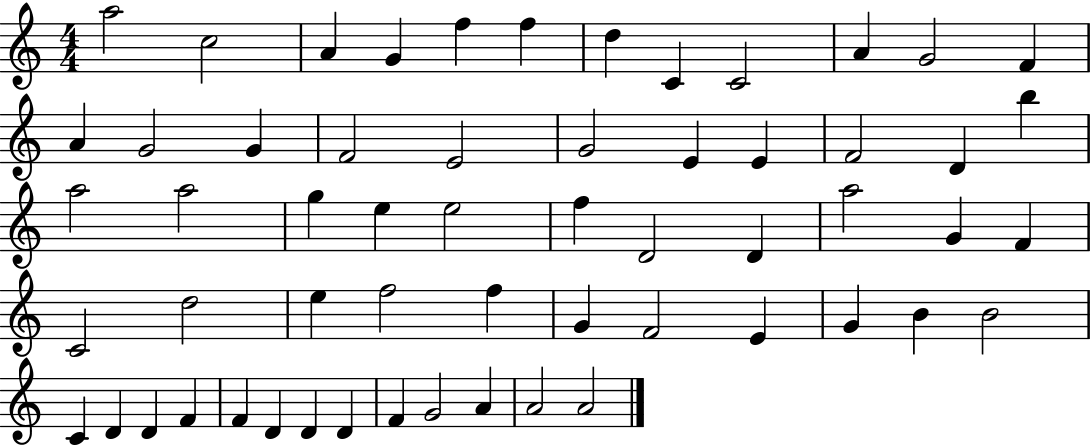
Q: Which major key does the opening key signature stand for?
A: C major